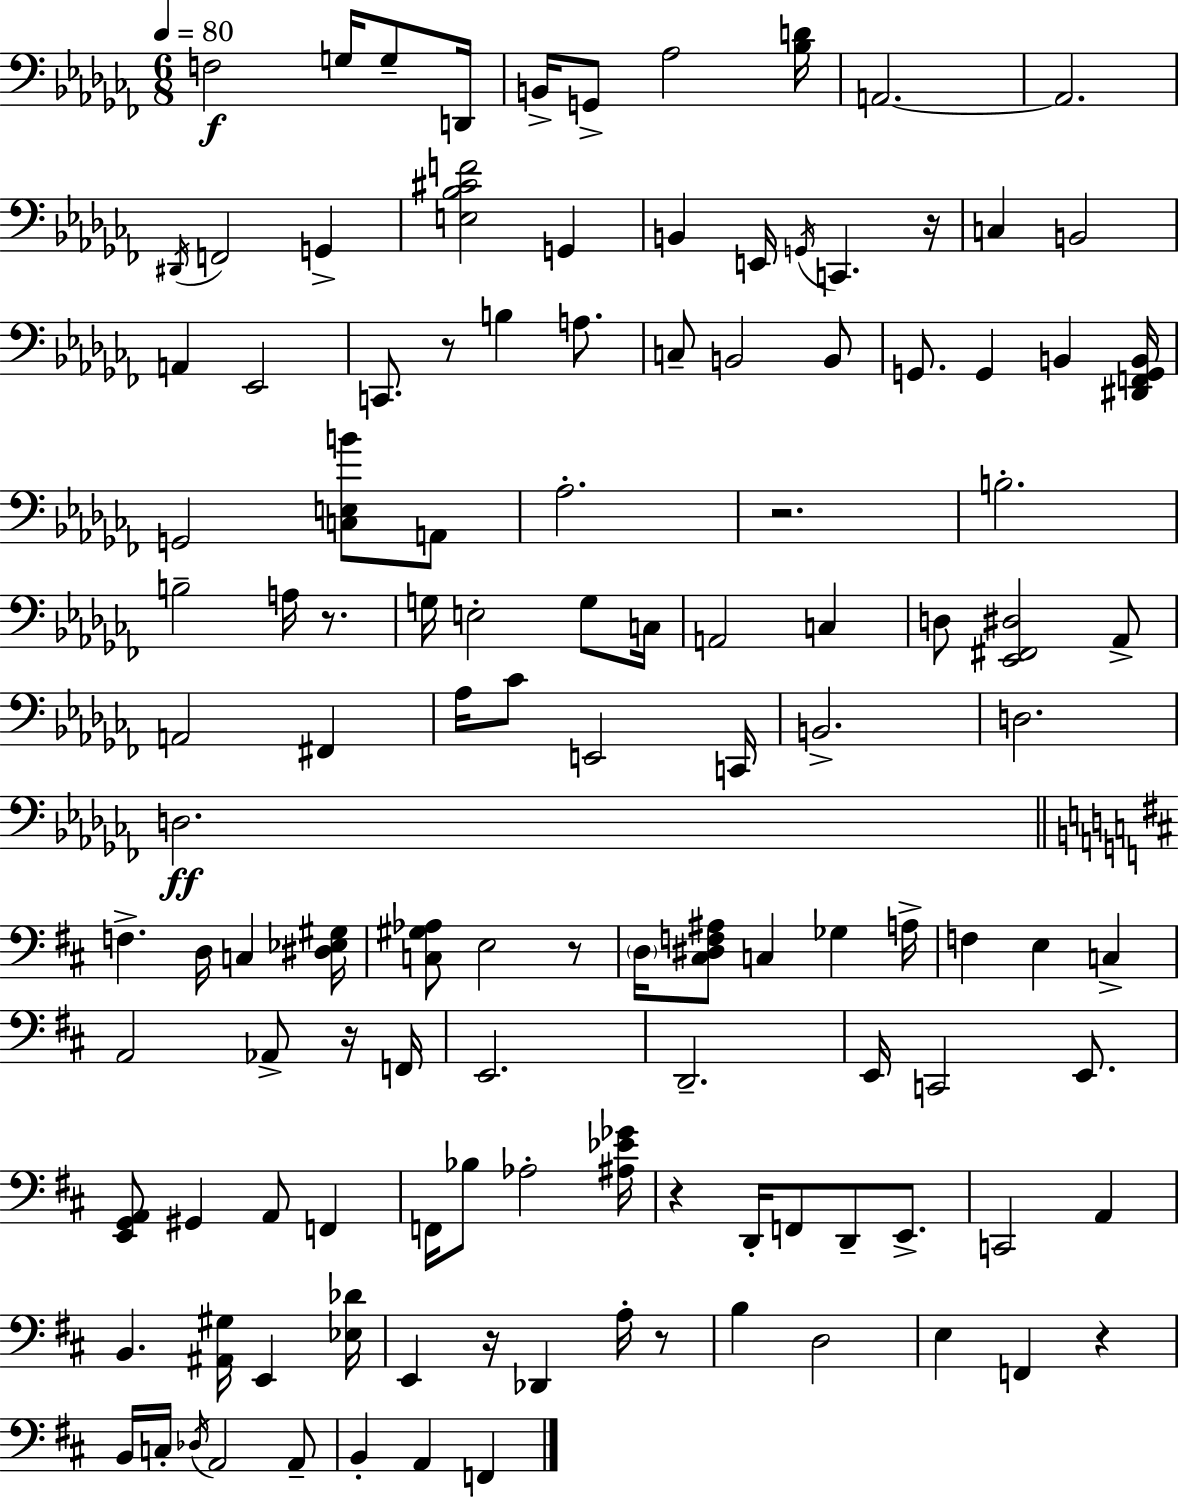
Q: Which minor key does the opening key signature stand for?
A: Ab minor